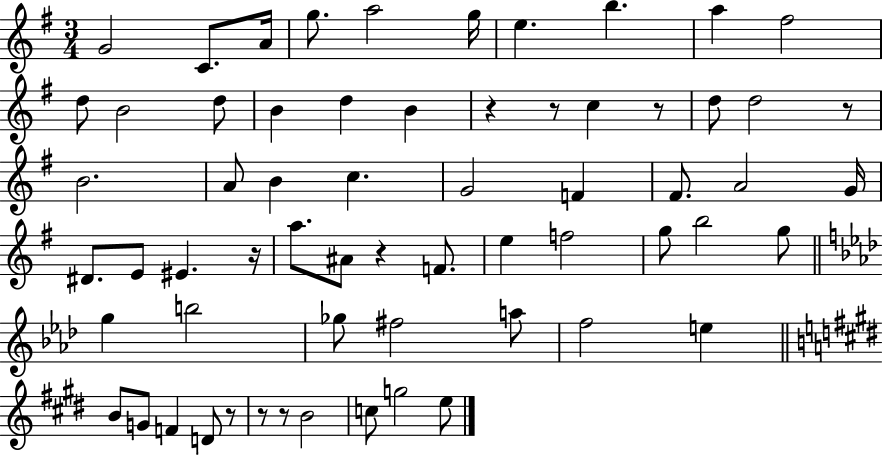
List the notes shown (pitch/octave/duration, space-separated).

G4/h C4/e. A4/s G5/e. A5/h G5/s E5/q. B5/q. A5/q F#5/h D5/e B4/h D5/e B4/q D5/q B4/q R/q R/e C5/q R/e D5/e D5/h R/e B4/h. A4/e B4/q C5/q. G4/h F4/q F#4/e. A4/h G4/s D#4/e. E4/e E#4/q. R/s A5/e. A#4/e R/q F4/e. E5/q F5/h G5/e B5/h G5/e G5/q B5/h Gb5/e F#5/h A5/e F5/h E5/q B4/e G4/e F4/q D4/e R/e R/e R/e B4/h C5/e G5/h E5/e